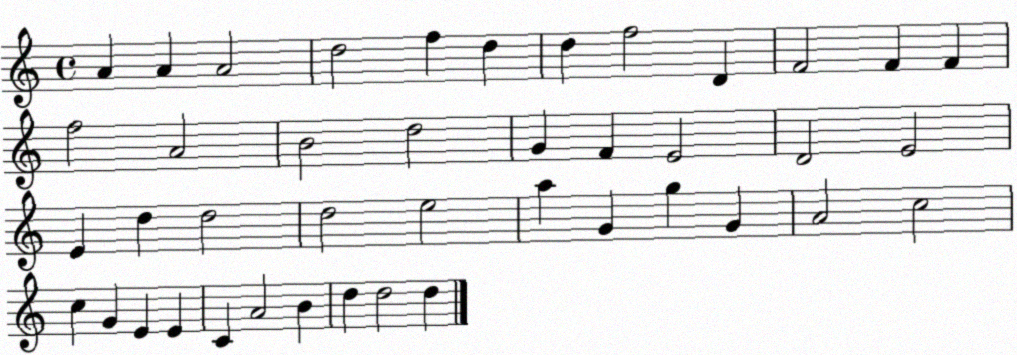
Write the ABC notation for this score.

X:1
T:
M:C
L:1/8
K:C
A2 A2 A4 | d4 f2 d2 | d2 f4 D2 | F4 F2 F2 |
f4 A4 | B4 d4 | G2 F2 E4 | D4 E4 |
E2 d2 d4 | d4 e4 | a2 G2 g2 G2 | A4 c4 |
c2 G2 E2 E2 | C2 A4 B2 | d2 d4 d2 |]